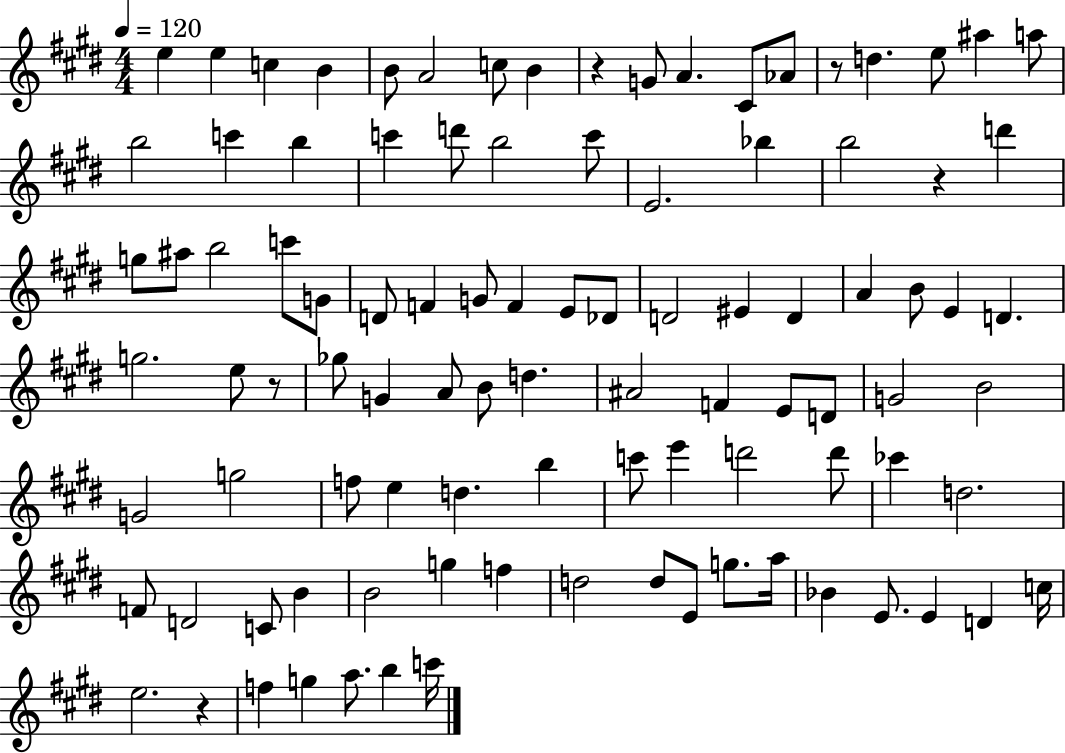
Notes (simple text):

E5/q E5/q C5/q B4/q B4/e A4/h C5/e B4/q R/q G4/e A4/q. C#4/e Ab4/e R/e D5/q. E5/e A#5/q A5/e B5/h C6/q B5/q C6/q D6/e B5/h C6/e E4/h. Bb5/q B5/h R/q D6/q G5/e A#5/e B5/h C6/e G4/e D4/e F4/q G4/e F4/q E4/e Db4/e D4/h E#4/q D4/q A4/q B4/e E4/q D4/q. G5/h. E5/e R/e Gb5/e G4/q A4/e B4/e D5/q. A#4/h F4/q E4/e D4/e G4/h B4/h G4/h G5/h F5/e E5/q D5/q. B5/q C6/e E6/q D6/h D6/e Cb6/q D5/h. F4/e D4/h C4/e B4/q B4/h G5/q F5/q D5/h D5/e E4/e G5/e. A5/s Bb4/q E4/e. E4/q D4/q C5/s E5/h. R/q F5/q G5/q A5/e. B5/q C6/s